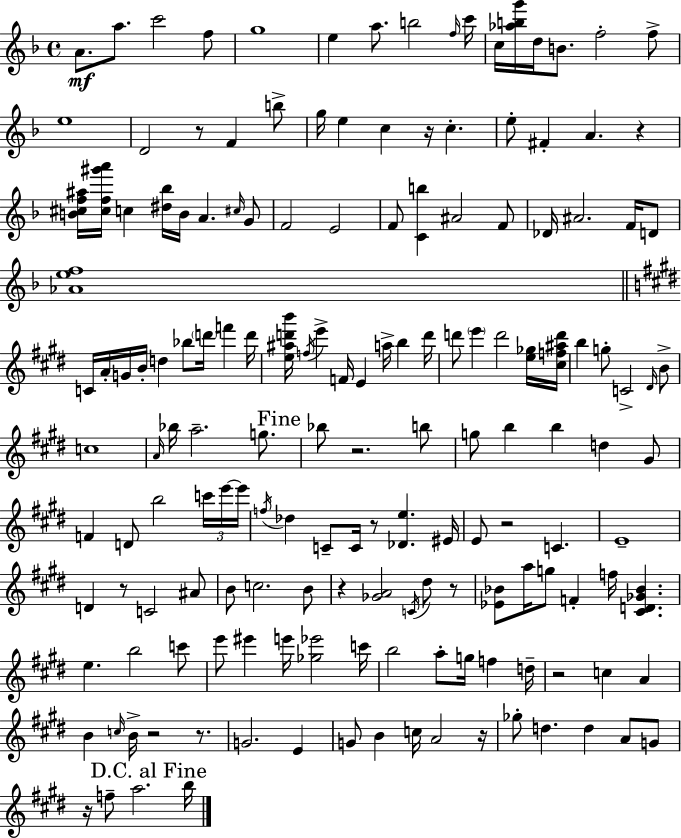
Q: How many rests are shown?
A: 14